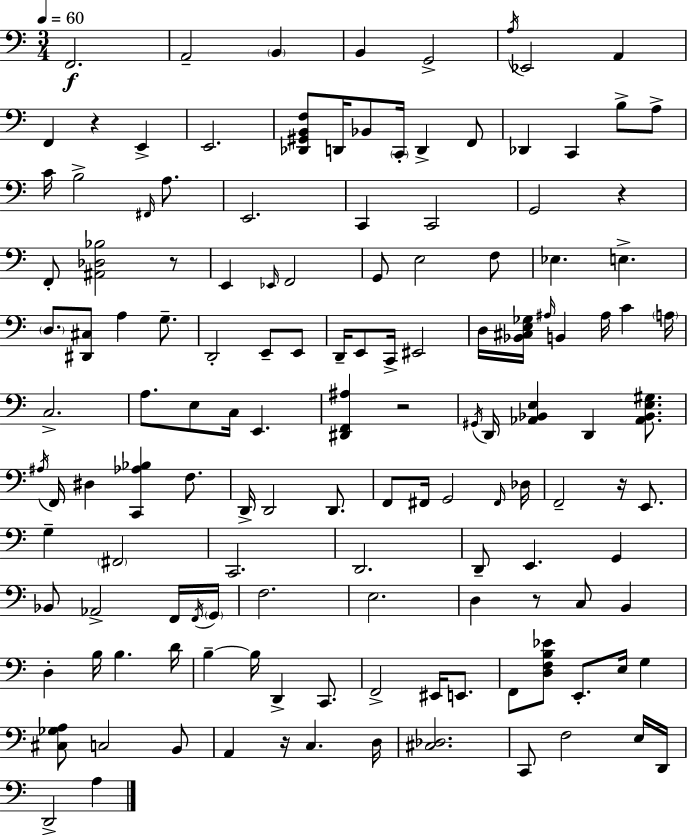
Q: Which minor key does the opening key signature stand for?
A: A minor